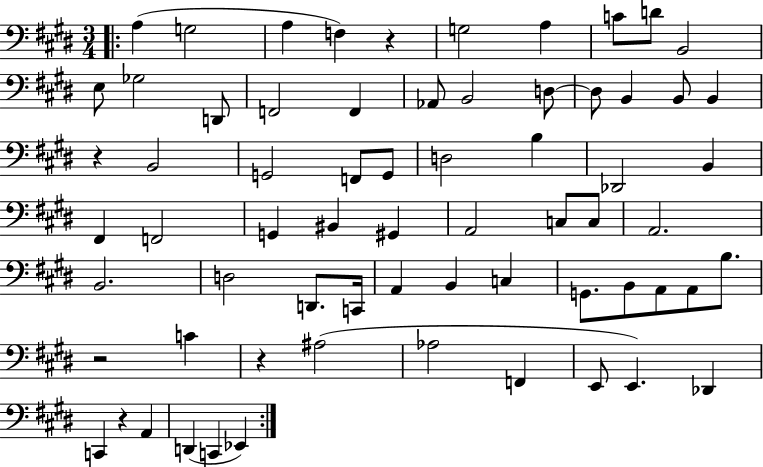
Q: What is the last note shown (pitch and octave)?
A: Eb2